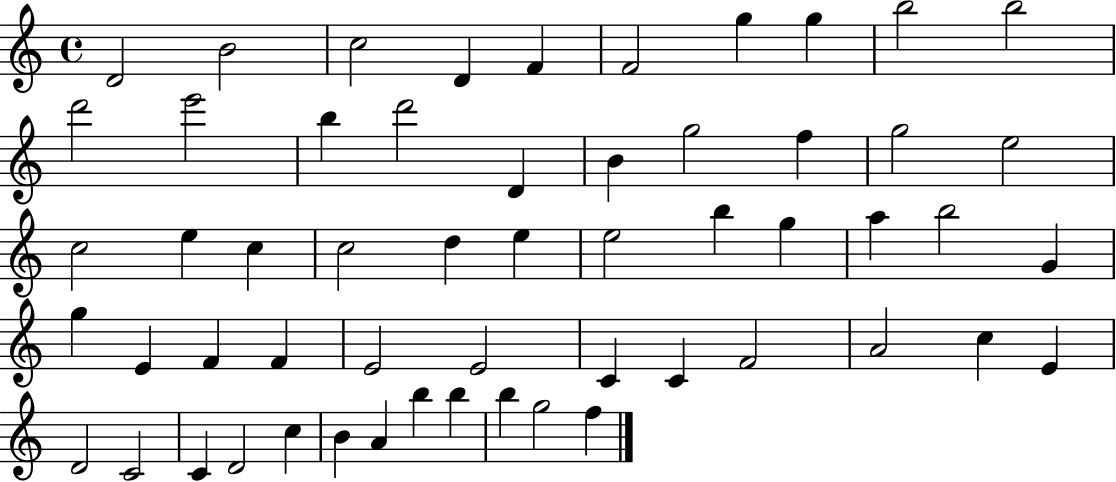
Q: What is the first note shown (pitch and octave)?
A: D4